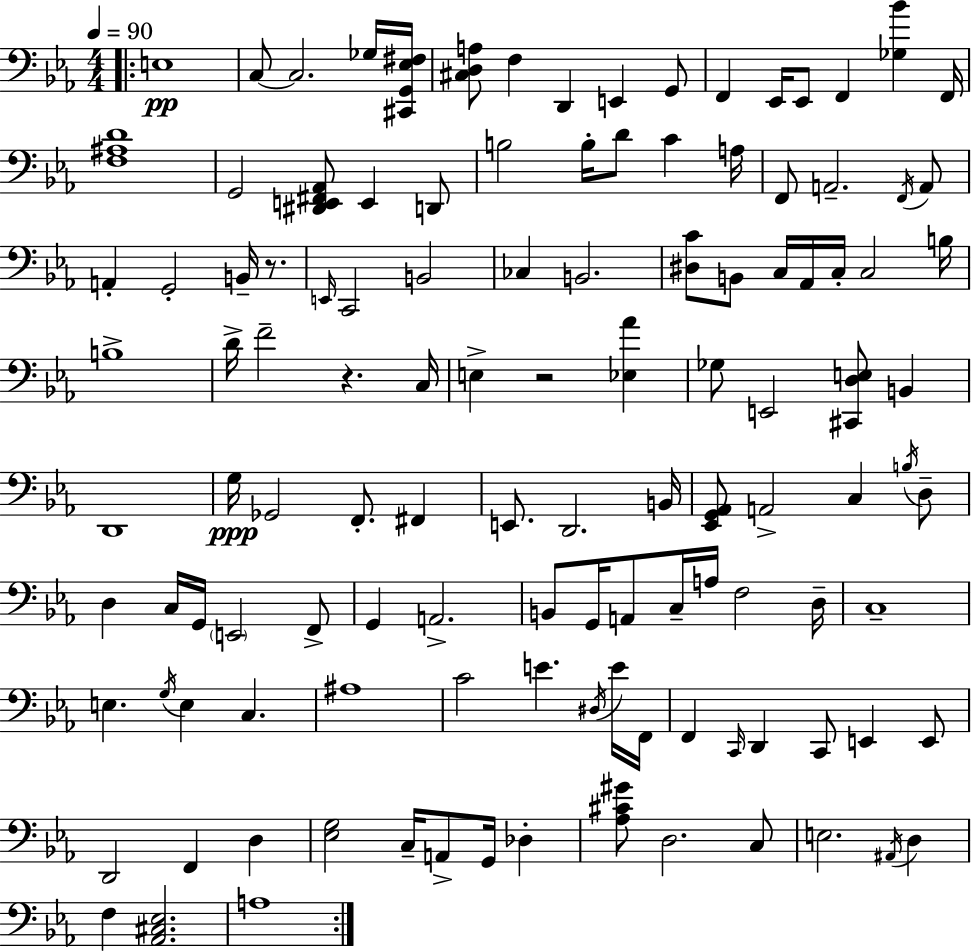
X:1
T:
M:4/4
L:1/8
Q:1/4=90
K:Eb clef=bass
|: !pp!=E,8 | C,- C,6 _G,/2 [^C,,=G,,E,^F,]/2 | [^C,D,=A,] F,2 D,,2 =E,,2 G,, | F,,2 E,,/2 E,, F,,2 [_G,B]2 F,,/2 |
[F,^A,D]8 | G,,4 [^D,,=E,,^F,,A,,] =E,,2 =D,, | =B,4 .=B,/2 D C2 =A,/2 | F,, !tenuto!=A,,6 {/F,,/2} =A,, |
.=A,,2 .G,,4 !tenuto!=B,,/2 z3/2 | {=E,,/2} C,,4 =B,,4 | _C,2 =B,,6 | [^D,C] =B,, C,/2 A,,/2 .C,/2 C,4 =B,/2 |
!accent!=B,8 | !accent!D/2 !tenuto!F4 z3 C,/2 | !accent!=E,2 z4 [_E,A]2 | _G, =E,,4 [^C,,D,=E,] =B,,2 |
D,,8 | !ppp!G,/2 _G,,4 .F,,3/2 ^F,,2 | =E,,3/2 D,,6 =B,,/2 | [E,,G,,A,,] !accent!=A,,4 C,2 {/=B,/2} !tenuto!D, |
D,2 C,/2 G,,/2 =E,,4 !accent!F,, | G,,2 !accent!=A,,6 | =B,, G,,/2 =A,, !tenuto!C,/2 =A,/2 F,4 !tenuto!D,/2 | !tenuto!C,8 |
=E,3 {/G,/2} =E,2 C,3 | ^A,8 | C4 =E3 {/^D,/2} =E/2 F,,/2 | F,,2 {C,,/2} D,,2 C,, =E,,2 =E,, |
D,,4 F,,2 D,2 | [E,G,]4 !tenuto!C,/2 !accent!=A,, G,,/2 ._D,2 | [A,^C^G] D,6 =C, | =E,6 {/^A,,/2} D,2 |
F,2 [A,,^C,E,]6 | =A,8 :|